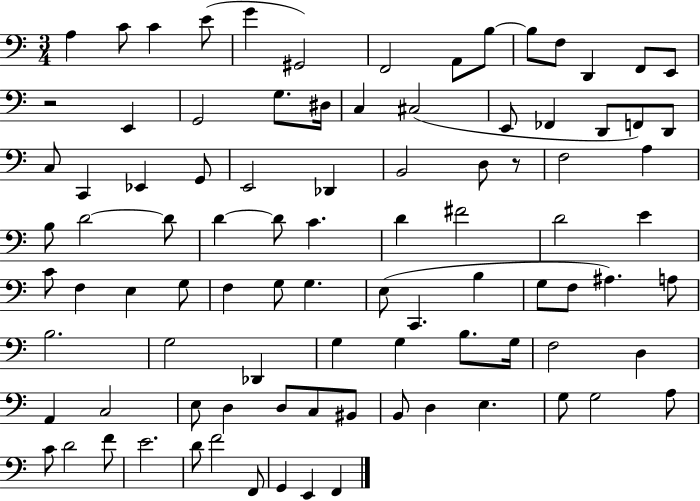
{
  \clef bass
  \numericTimeSignature
  \time 3/4
  \key c \major
  a4 c'8 c'4 e'8( | g'4 gis,2) | f,2 a,8 b8~ | b8 f8 d,4 f,8 e,8 | \break r2 e,4 | g,2 g8. dis16 | c4 cis2( | e,8 fes,4 d,8 f,8) d,8 | \break c8 c,4 ees,4 g,8 | e,2 des,4 | b,2 d8 r8 | f2 a4 | \break b8 d'2~ d'8 | d'4~ d'8 c'4. | d'4 fis'2 | d'2 e'4 | \break c'8 f4 e4 g8 | f4 g8 g4. | e8( c,4. b4 | g8 f8 ais4.) a8 | \break b2. | g2 des,4 | g4 g4 b8. g16 | f2 d4 | \break a,4 c2 | e8 d4 d8 c8 bis,8 | b,8 d4 e4. | g8 g2 a8 | \break c'8 d'2 f'8 | e'2. | d'8 f'2 f,8 | g,4 e,4 f,4 | \break \bar "|."
}